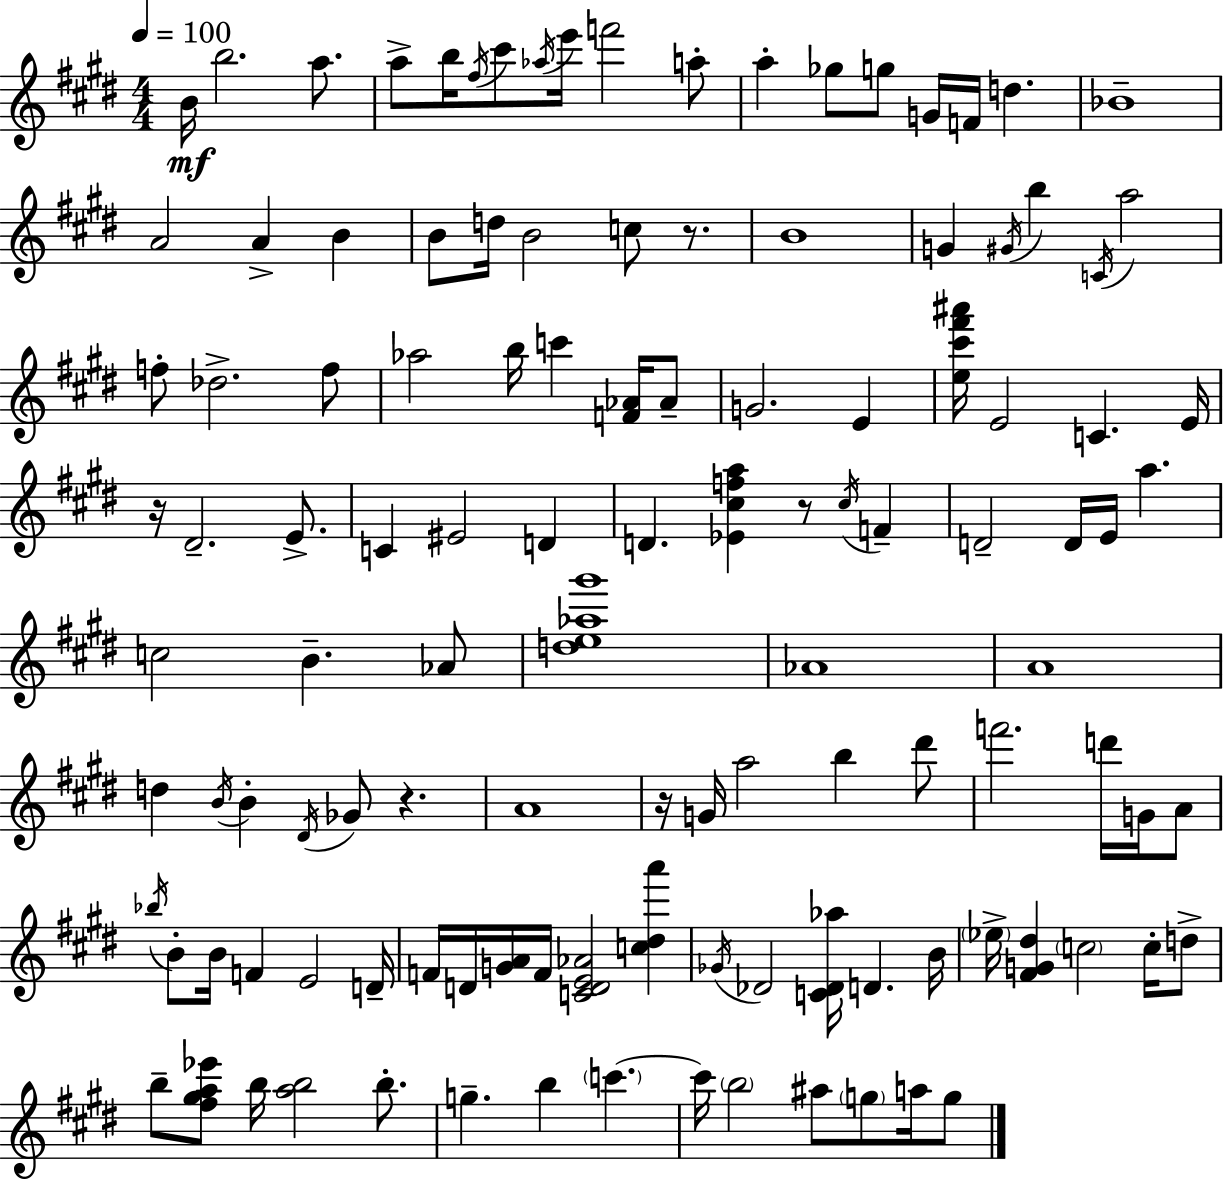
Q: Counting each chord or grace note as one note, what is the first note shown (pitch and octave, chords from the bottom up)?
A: B4